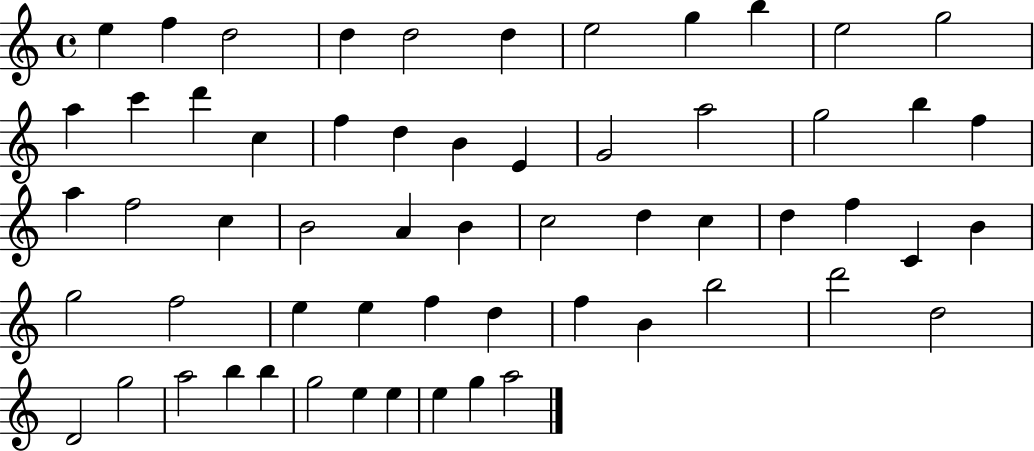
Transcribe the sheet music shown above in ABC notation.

X:1
T:
M:C
L:1/8
K:C
e2 f2 d4 | d2 d4 d2 | e4 g2 b2 | e4 g4 |
a2 c'2 d'2 c2 | f2 d2 B2 E2 | G4 a4 | g4 b2 f2 |
a2 f4 c2 | B4 A2 B2 | c4 d2 c2 | d2 f2 C2 B2 |
g4 f4 | e2 e2 f2 d2 | f2 B2 b4 | d'4 d4 |
D4 g4 | a4 b2 b2 | g4 e2 e2 | e2 g2 a4 |]